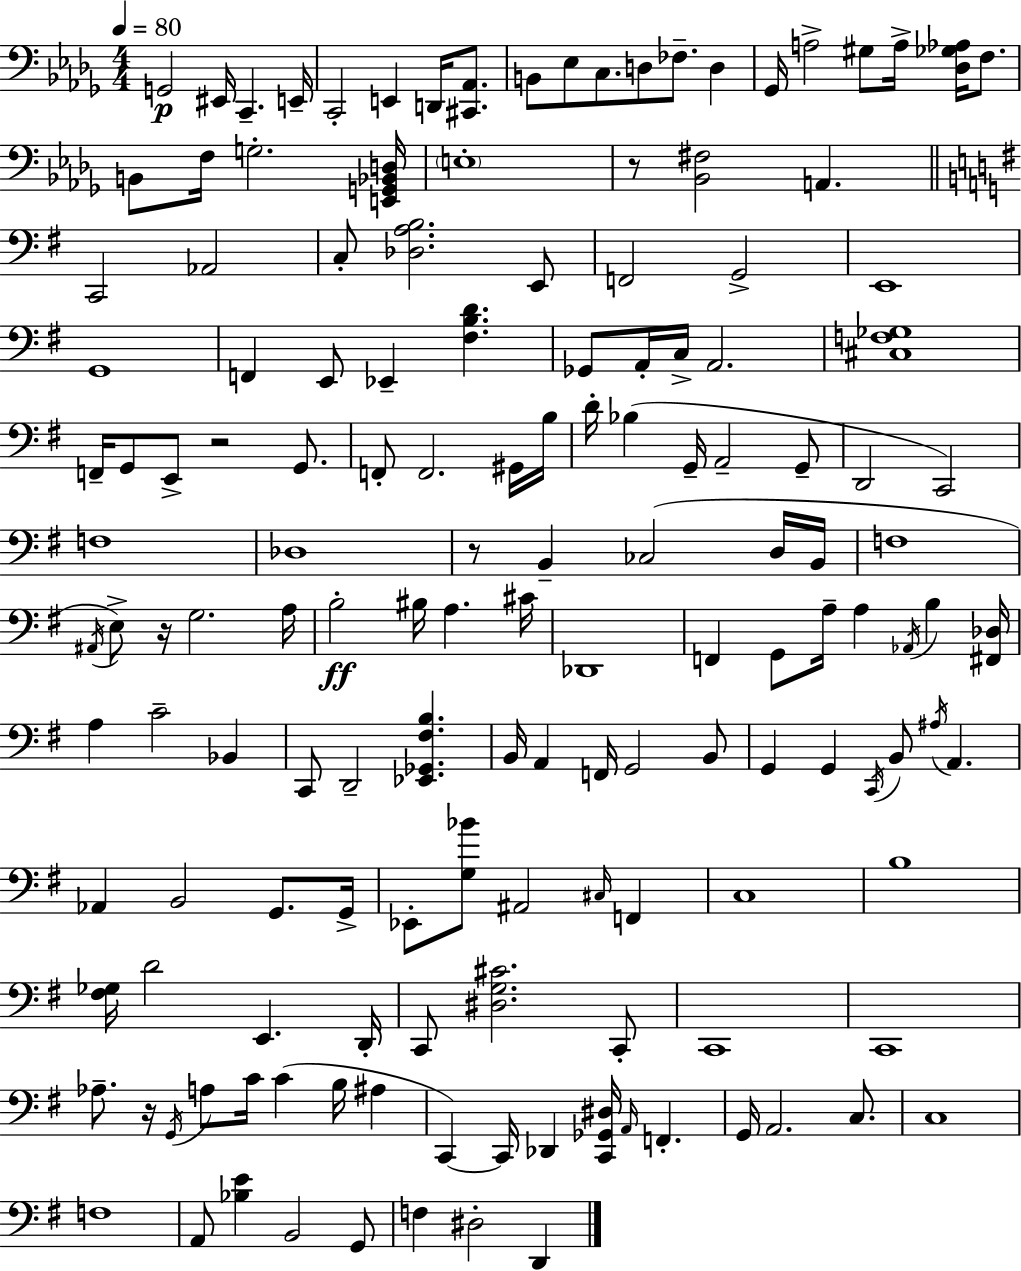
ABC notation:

X:1
T:
M:4/4
L:1/8
Q:1/4=80
K:Bbm clef=bass
!p!=G,,4 ^E,,/2 !tenuto!C,,3 !tenuto!=E,,/2 | .C,,4 =E,,2 =D,,/2 [^C,,A,,]3/2 | =B,, E, C,3/2 =D, !tenuto!_F,3/2 =D,2 | G,,/2 !accent!=A,4 ^G, !accent!=A,/2 [D,_G,_A,]/2 F,3/2 |
=B,, F,/2 .=G,6 [=E,,=G,,_B,,=D,]/2 | .=E,8 | z [B,,^F,]4 =A,,3 ||
K:G clef=bass
C,,4 _A,,4 | .C, [_D,A,B,]6 E,, | =F,,4 !accent!G,,4 | E,,8 |
G,,8 | =F,,2 E,, !tenuto!_E,,2 [^F,B,D]3 | _G,, .A,,/2 !accent!C,/2 A,,6 | [^C,=F,_G,]8 |
!tenuto!=F,,/2 G,, !accent!E,, z4 G,,3/2 | .=F,, =F,,6 ^G,,/2 B,/2 | .D/2 (_B,2 !tenuto!G,,/2 !tenuto!A,,4 !tenuto!G,, | D,,4 C,,4) |
=F,8 | _D,8 | z !tenuto!B,,2 (_C,4 D,/2 B,,/2 | =F,8 |
{/^A,,/2} !accent!E,) z/2 G,6 =A,/2 | !ff!.B,4 ^B,/2 A,3 ^C/2 | _D,,8 | =F,,2 G,, !tenuto!A,/2 A,2 {/_A,,/2} B,2 [^F,,_D,]/2 |
A,2 !tenuto!C4 _B,,2 | C,, !tenuto!D,,4 [_E,,_G,,F,B,]3 | B,,/2 A,,2 =F,,/2 G,,4 B,, | G,,2 G,,2 {/C,,/2} B,, {/^A,/2} =A,,3 |
_A,,2 B,,4 G,,3/2 !accent!G,,/2 | ._E,, [G,_B] ^A,,4 {^C,/2} =F,,2 | C,8 | B,8 |
[F,_G,]/2 D4 E,,3 .D,,/2 | C,, [^D,G,^C]6 .=C,, | C,,8 | C,,8 |
!tenuto!_A,3/2 z/2 {/G,,/2} =A, C/2 (C2 B,/2 ^A,2 | C,,2-) C,,/2 _D,,2 [C,,_G,,^D,]/2 {A,,/2} .=F,,3 | G,,/2 A,,6 C,3/2 | C,8 |
=F,8 | A,, [_B,E]2 =B,,4 G,, | =F,2 .^D,4 =D,,2 |]